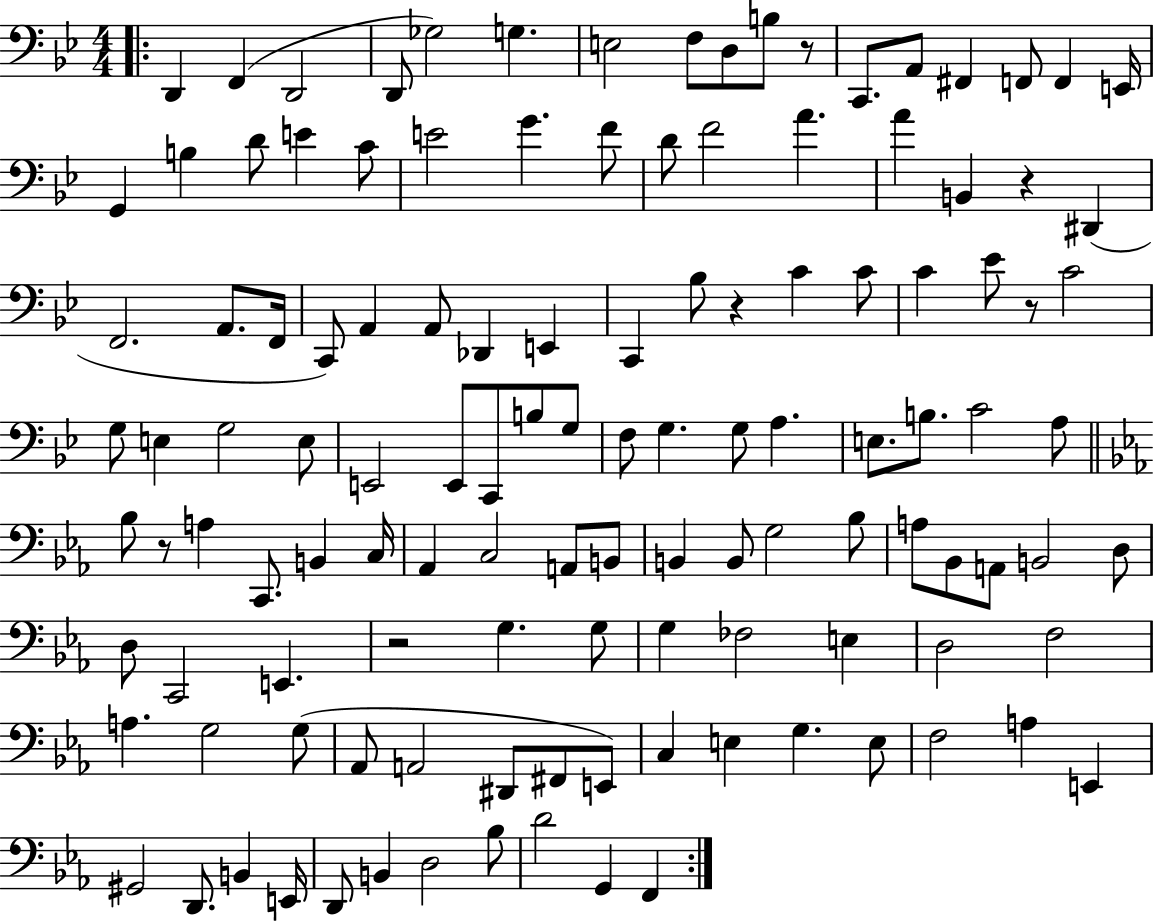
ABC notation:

X:1
T:
M:4/4
L:1/8
K:Bb clef=bass
|: D,,2 (F,,2 D,,4 | D,, _G,4) =G,3 | =E,4 F, D, =B, z | C,,3/2 A,, ^F,,2 =F,, =F,,2 =E,,/2 |
G,,2 =B,2 D =E2 C | =E4 G3 F | D F4 A3 | A2 =B,,2 z2 (^D,,2 |
F,,6 A,,3/2 F,,/2 | C,,) A,,2 A,, _D,,2 =E,,2 | C,,2 B, z2 C2 C | C2 E z C4 |
G, =E,2 G,4 =E, | =E,,4 =E,, C,, =B, G, | F, G,3 G, A,3 | =E,3/2 =B,3/2 C4 A, ||
K:Cm clef=bass
B, z =A,2 C,,3/2 =B,,2 C,/2 | A,,2 C,4 =A,, =B,, | =B,,2 =B,, G,4 _B, | =A, B,, =A,, =B,,4 D, |
D, C,,4 =E,,3 | z4 G,3 G, | G,2 _F,4 =E,2 | D,4 F,4 |
=A,3 G,4 (G, | A,, =A,,4 ^D,, ^F,, =E,,) | C,2 =E,2 G,3 =E, | F,4 =A,2 =E,,2 |
^G,,4 D,,3/2 =B,,2 =E,,/2 | D,, =B,,2 D,4 _B, | D4 G,,2 F,,2 :|